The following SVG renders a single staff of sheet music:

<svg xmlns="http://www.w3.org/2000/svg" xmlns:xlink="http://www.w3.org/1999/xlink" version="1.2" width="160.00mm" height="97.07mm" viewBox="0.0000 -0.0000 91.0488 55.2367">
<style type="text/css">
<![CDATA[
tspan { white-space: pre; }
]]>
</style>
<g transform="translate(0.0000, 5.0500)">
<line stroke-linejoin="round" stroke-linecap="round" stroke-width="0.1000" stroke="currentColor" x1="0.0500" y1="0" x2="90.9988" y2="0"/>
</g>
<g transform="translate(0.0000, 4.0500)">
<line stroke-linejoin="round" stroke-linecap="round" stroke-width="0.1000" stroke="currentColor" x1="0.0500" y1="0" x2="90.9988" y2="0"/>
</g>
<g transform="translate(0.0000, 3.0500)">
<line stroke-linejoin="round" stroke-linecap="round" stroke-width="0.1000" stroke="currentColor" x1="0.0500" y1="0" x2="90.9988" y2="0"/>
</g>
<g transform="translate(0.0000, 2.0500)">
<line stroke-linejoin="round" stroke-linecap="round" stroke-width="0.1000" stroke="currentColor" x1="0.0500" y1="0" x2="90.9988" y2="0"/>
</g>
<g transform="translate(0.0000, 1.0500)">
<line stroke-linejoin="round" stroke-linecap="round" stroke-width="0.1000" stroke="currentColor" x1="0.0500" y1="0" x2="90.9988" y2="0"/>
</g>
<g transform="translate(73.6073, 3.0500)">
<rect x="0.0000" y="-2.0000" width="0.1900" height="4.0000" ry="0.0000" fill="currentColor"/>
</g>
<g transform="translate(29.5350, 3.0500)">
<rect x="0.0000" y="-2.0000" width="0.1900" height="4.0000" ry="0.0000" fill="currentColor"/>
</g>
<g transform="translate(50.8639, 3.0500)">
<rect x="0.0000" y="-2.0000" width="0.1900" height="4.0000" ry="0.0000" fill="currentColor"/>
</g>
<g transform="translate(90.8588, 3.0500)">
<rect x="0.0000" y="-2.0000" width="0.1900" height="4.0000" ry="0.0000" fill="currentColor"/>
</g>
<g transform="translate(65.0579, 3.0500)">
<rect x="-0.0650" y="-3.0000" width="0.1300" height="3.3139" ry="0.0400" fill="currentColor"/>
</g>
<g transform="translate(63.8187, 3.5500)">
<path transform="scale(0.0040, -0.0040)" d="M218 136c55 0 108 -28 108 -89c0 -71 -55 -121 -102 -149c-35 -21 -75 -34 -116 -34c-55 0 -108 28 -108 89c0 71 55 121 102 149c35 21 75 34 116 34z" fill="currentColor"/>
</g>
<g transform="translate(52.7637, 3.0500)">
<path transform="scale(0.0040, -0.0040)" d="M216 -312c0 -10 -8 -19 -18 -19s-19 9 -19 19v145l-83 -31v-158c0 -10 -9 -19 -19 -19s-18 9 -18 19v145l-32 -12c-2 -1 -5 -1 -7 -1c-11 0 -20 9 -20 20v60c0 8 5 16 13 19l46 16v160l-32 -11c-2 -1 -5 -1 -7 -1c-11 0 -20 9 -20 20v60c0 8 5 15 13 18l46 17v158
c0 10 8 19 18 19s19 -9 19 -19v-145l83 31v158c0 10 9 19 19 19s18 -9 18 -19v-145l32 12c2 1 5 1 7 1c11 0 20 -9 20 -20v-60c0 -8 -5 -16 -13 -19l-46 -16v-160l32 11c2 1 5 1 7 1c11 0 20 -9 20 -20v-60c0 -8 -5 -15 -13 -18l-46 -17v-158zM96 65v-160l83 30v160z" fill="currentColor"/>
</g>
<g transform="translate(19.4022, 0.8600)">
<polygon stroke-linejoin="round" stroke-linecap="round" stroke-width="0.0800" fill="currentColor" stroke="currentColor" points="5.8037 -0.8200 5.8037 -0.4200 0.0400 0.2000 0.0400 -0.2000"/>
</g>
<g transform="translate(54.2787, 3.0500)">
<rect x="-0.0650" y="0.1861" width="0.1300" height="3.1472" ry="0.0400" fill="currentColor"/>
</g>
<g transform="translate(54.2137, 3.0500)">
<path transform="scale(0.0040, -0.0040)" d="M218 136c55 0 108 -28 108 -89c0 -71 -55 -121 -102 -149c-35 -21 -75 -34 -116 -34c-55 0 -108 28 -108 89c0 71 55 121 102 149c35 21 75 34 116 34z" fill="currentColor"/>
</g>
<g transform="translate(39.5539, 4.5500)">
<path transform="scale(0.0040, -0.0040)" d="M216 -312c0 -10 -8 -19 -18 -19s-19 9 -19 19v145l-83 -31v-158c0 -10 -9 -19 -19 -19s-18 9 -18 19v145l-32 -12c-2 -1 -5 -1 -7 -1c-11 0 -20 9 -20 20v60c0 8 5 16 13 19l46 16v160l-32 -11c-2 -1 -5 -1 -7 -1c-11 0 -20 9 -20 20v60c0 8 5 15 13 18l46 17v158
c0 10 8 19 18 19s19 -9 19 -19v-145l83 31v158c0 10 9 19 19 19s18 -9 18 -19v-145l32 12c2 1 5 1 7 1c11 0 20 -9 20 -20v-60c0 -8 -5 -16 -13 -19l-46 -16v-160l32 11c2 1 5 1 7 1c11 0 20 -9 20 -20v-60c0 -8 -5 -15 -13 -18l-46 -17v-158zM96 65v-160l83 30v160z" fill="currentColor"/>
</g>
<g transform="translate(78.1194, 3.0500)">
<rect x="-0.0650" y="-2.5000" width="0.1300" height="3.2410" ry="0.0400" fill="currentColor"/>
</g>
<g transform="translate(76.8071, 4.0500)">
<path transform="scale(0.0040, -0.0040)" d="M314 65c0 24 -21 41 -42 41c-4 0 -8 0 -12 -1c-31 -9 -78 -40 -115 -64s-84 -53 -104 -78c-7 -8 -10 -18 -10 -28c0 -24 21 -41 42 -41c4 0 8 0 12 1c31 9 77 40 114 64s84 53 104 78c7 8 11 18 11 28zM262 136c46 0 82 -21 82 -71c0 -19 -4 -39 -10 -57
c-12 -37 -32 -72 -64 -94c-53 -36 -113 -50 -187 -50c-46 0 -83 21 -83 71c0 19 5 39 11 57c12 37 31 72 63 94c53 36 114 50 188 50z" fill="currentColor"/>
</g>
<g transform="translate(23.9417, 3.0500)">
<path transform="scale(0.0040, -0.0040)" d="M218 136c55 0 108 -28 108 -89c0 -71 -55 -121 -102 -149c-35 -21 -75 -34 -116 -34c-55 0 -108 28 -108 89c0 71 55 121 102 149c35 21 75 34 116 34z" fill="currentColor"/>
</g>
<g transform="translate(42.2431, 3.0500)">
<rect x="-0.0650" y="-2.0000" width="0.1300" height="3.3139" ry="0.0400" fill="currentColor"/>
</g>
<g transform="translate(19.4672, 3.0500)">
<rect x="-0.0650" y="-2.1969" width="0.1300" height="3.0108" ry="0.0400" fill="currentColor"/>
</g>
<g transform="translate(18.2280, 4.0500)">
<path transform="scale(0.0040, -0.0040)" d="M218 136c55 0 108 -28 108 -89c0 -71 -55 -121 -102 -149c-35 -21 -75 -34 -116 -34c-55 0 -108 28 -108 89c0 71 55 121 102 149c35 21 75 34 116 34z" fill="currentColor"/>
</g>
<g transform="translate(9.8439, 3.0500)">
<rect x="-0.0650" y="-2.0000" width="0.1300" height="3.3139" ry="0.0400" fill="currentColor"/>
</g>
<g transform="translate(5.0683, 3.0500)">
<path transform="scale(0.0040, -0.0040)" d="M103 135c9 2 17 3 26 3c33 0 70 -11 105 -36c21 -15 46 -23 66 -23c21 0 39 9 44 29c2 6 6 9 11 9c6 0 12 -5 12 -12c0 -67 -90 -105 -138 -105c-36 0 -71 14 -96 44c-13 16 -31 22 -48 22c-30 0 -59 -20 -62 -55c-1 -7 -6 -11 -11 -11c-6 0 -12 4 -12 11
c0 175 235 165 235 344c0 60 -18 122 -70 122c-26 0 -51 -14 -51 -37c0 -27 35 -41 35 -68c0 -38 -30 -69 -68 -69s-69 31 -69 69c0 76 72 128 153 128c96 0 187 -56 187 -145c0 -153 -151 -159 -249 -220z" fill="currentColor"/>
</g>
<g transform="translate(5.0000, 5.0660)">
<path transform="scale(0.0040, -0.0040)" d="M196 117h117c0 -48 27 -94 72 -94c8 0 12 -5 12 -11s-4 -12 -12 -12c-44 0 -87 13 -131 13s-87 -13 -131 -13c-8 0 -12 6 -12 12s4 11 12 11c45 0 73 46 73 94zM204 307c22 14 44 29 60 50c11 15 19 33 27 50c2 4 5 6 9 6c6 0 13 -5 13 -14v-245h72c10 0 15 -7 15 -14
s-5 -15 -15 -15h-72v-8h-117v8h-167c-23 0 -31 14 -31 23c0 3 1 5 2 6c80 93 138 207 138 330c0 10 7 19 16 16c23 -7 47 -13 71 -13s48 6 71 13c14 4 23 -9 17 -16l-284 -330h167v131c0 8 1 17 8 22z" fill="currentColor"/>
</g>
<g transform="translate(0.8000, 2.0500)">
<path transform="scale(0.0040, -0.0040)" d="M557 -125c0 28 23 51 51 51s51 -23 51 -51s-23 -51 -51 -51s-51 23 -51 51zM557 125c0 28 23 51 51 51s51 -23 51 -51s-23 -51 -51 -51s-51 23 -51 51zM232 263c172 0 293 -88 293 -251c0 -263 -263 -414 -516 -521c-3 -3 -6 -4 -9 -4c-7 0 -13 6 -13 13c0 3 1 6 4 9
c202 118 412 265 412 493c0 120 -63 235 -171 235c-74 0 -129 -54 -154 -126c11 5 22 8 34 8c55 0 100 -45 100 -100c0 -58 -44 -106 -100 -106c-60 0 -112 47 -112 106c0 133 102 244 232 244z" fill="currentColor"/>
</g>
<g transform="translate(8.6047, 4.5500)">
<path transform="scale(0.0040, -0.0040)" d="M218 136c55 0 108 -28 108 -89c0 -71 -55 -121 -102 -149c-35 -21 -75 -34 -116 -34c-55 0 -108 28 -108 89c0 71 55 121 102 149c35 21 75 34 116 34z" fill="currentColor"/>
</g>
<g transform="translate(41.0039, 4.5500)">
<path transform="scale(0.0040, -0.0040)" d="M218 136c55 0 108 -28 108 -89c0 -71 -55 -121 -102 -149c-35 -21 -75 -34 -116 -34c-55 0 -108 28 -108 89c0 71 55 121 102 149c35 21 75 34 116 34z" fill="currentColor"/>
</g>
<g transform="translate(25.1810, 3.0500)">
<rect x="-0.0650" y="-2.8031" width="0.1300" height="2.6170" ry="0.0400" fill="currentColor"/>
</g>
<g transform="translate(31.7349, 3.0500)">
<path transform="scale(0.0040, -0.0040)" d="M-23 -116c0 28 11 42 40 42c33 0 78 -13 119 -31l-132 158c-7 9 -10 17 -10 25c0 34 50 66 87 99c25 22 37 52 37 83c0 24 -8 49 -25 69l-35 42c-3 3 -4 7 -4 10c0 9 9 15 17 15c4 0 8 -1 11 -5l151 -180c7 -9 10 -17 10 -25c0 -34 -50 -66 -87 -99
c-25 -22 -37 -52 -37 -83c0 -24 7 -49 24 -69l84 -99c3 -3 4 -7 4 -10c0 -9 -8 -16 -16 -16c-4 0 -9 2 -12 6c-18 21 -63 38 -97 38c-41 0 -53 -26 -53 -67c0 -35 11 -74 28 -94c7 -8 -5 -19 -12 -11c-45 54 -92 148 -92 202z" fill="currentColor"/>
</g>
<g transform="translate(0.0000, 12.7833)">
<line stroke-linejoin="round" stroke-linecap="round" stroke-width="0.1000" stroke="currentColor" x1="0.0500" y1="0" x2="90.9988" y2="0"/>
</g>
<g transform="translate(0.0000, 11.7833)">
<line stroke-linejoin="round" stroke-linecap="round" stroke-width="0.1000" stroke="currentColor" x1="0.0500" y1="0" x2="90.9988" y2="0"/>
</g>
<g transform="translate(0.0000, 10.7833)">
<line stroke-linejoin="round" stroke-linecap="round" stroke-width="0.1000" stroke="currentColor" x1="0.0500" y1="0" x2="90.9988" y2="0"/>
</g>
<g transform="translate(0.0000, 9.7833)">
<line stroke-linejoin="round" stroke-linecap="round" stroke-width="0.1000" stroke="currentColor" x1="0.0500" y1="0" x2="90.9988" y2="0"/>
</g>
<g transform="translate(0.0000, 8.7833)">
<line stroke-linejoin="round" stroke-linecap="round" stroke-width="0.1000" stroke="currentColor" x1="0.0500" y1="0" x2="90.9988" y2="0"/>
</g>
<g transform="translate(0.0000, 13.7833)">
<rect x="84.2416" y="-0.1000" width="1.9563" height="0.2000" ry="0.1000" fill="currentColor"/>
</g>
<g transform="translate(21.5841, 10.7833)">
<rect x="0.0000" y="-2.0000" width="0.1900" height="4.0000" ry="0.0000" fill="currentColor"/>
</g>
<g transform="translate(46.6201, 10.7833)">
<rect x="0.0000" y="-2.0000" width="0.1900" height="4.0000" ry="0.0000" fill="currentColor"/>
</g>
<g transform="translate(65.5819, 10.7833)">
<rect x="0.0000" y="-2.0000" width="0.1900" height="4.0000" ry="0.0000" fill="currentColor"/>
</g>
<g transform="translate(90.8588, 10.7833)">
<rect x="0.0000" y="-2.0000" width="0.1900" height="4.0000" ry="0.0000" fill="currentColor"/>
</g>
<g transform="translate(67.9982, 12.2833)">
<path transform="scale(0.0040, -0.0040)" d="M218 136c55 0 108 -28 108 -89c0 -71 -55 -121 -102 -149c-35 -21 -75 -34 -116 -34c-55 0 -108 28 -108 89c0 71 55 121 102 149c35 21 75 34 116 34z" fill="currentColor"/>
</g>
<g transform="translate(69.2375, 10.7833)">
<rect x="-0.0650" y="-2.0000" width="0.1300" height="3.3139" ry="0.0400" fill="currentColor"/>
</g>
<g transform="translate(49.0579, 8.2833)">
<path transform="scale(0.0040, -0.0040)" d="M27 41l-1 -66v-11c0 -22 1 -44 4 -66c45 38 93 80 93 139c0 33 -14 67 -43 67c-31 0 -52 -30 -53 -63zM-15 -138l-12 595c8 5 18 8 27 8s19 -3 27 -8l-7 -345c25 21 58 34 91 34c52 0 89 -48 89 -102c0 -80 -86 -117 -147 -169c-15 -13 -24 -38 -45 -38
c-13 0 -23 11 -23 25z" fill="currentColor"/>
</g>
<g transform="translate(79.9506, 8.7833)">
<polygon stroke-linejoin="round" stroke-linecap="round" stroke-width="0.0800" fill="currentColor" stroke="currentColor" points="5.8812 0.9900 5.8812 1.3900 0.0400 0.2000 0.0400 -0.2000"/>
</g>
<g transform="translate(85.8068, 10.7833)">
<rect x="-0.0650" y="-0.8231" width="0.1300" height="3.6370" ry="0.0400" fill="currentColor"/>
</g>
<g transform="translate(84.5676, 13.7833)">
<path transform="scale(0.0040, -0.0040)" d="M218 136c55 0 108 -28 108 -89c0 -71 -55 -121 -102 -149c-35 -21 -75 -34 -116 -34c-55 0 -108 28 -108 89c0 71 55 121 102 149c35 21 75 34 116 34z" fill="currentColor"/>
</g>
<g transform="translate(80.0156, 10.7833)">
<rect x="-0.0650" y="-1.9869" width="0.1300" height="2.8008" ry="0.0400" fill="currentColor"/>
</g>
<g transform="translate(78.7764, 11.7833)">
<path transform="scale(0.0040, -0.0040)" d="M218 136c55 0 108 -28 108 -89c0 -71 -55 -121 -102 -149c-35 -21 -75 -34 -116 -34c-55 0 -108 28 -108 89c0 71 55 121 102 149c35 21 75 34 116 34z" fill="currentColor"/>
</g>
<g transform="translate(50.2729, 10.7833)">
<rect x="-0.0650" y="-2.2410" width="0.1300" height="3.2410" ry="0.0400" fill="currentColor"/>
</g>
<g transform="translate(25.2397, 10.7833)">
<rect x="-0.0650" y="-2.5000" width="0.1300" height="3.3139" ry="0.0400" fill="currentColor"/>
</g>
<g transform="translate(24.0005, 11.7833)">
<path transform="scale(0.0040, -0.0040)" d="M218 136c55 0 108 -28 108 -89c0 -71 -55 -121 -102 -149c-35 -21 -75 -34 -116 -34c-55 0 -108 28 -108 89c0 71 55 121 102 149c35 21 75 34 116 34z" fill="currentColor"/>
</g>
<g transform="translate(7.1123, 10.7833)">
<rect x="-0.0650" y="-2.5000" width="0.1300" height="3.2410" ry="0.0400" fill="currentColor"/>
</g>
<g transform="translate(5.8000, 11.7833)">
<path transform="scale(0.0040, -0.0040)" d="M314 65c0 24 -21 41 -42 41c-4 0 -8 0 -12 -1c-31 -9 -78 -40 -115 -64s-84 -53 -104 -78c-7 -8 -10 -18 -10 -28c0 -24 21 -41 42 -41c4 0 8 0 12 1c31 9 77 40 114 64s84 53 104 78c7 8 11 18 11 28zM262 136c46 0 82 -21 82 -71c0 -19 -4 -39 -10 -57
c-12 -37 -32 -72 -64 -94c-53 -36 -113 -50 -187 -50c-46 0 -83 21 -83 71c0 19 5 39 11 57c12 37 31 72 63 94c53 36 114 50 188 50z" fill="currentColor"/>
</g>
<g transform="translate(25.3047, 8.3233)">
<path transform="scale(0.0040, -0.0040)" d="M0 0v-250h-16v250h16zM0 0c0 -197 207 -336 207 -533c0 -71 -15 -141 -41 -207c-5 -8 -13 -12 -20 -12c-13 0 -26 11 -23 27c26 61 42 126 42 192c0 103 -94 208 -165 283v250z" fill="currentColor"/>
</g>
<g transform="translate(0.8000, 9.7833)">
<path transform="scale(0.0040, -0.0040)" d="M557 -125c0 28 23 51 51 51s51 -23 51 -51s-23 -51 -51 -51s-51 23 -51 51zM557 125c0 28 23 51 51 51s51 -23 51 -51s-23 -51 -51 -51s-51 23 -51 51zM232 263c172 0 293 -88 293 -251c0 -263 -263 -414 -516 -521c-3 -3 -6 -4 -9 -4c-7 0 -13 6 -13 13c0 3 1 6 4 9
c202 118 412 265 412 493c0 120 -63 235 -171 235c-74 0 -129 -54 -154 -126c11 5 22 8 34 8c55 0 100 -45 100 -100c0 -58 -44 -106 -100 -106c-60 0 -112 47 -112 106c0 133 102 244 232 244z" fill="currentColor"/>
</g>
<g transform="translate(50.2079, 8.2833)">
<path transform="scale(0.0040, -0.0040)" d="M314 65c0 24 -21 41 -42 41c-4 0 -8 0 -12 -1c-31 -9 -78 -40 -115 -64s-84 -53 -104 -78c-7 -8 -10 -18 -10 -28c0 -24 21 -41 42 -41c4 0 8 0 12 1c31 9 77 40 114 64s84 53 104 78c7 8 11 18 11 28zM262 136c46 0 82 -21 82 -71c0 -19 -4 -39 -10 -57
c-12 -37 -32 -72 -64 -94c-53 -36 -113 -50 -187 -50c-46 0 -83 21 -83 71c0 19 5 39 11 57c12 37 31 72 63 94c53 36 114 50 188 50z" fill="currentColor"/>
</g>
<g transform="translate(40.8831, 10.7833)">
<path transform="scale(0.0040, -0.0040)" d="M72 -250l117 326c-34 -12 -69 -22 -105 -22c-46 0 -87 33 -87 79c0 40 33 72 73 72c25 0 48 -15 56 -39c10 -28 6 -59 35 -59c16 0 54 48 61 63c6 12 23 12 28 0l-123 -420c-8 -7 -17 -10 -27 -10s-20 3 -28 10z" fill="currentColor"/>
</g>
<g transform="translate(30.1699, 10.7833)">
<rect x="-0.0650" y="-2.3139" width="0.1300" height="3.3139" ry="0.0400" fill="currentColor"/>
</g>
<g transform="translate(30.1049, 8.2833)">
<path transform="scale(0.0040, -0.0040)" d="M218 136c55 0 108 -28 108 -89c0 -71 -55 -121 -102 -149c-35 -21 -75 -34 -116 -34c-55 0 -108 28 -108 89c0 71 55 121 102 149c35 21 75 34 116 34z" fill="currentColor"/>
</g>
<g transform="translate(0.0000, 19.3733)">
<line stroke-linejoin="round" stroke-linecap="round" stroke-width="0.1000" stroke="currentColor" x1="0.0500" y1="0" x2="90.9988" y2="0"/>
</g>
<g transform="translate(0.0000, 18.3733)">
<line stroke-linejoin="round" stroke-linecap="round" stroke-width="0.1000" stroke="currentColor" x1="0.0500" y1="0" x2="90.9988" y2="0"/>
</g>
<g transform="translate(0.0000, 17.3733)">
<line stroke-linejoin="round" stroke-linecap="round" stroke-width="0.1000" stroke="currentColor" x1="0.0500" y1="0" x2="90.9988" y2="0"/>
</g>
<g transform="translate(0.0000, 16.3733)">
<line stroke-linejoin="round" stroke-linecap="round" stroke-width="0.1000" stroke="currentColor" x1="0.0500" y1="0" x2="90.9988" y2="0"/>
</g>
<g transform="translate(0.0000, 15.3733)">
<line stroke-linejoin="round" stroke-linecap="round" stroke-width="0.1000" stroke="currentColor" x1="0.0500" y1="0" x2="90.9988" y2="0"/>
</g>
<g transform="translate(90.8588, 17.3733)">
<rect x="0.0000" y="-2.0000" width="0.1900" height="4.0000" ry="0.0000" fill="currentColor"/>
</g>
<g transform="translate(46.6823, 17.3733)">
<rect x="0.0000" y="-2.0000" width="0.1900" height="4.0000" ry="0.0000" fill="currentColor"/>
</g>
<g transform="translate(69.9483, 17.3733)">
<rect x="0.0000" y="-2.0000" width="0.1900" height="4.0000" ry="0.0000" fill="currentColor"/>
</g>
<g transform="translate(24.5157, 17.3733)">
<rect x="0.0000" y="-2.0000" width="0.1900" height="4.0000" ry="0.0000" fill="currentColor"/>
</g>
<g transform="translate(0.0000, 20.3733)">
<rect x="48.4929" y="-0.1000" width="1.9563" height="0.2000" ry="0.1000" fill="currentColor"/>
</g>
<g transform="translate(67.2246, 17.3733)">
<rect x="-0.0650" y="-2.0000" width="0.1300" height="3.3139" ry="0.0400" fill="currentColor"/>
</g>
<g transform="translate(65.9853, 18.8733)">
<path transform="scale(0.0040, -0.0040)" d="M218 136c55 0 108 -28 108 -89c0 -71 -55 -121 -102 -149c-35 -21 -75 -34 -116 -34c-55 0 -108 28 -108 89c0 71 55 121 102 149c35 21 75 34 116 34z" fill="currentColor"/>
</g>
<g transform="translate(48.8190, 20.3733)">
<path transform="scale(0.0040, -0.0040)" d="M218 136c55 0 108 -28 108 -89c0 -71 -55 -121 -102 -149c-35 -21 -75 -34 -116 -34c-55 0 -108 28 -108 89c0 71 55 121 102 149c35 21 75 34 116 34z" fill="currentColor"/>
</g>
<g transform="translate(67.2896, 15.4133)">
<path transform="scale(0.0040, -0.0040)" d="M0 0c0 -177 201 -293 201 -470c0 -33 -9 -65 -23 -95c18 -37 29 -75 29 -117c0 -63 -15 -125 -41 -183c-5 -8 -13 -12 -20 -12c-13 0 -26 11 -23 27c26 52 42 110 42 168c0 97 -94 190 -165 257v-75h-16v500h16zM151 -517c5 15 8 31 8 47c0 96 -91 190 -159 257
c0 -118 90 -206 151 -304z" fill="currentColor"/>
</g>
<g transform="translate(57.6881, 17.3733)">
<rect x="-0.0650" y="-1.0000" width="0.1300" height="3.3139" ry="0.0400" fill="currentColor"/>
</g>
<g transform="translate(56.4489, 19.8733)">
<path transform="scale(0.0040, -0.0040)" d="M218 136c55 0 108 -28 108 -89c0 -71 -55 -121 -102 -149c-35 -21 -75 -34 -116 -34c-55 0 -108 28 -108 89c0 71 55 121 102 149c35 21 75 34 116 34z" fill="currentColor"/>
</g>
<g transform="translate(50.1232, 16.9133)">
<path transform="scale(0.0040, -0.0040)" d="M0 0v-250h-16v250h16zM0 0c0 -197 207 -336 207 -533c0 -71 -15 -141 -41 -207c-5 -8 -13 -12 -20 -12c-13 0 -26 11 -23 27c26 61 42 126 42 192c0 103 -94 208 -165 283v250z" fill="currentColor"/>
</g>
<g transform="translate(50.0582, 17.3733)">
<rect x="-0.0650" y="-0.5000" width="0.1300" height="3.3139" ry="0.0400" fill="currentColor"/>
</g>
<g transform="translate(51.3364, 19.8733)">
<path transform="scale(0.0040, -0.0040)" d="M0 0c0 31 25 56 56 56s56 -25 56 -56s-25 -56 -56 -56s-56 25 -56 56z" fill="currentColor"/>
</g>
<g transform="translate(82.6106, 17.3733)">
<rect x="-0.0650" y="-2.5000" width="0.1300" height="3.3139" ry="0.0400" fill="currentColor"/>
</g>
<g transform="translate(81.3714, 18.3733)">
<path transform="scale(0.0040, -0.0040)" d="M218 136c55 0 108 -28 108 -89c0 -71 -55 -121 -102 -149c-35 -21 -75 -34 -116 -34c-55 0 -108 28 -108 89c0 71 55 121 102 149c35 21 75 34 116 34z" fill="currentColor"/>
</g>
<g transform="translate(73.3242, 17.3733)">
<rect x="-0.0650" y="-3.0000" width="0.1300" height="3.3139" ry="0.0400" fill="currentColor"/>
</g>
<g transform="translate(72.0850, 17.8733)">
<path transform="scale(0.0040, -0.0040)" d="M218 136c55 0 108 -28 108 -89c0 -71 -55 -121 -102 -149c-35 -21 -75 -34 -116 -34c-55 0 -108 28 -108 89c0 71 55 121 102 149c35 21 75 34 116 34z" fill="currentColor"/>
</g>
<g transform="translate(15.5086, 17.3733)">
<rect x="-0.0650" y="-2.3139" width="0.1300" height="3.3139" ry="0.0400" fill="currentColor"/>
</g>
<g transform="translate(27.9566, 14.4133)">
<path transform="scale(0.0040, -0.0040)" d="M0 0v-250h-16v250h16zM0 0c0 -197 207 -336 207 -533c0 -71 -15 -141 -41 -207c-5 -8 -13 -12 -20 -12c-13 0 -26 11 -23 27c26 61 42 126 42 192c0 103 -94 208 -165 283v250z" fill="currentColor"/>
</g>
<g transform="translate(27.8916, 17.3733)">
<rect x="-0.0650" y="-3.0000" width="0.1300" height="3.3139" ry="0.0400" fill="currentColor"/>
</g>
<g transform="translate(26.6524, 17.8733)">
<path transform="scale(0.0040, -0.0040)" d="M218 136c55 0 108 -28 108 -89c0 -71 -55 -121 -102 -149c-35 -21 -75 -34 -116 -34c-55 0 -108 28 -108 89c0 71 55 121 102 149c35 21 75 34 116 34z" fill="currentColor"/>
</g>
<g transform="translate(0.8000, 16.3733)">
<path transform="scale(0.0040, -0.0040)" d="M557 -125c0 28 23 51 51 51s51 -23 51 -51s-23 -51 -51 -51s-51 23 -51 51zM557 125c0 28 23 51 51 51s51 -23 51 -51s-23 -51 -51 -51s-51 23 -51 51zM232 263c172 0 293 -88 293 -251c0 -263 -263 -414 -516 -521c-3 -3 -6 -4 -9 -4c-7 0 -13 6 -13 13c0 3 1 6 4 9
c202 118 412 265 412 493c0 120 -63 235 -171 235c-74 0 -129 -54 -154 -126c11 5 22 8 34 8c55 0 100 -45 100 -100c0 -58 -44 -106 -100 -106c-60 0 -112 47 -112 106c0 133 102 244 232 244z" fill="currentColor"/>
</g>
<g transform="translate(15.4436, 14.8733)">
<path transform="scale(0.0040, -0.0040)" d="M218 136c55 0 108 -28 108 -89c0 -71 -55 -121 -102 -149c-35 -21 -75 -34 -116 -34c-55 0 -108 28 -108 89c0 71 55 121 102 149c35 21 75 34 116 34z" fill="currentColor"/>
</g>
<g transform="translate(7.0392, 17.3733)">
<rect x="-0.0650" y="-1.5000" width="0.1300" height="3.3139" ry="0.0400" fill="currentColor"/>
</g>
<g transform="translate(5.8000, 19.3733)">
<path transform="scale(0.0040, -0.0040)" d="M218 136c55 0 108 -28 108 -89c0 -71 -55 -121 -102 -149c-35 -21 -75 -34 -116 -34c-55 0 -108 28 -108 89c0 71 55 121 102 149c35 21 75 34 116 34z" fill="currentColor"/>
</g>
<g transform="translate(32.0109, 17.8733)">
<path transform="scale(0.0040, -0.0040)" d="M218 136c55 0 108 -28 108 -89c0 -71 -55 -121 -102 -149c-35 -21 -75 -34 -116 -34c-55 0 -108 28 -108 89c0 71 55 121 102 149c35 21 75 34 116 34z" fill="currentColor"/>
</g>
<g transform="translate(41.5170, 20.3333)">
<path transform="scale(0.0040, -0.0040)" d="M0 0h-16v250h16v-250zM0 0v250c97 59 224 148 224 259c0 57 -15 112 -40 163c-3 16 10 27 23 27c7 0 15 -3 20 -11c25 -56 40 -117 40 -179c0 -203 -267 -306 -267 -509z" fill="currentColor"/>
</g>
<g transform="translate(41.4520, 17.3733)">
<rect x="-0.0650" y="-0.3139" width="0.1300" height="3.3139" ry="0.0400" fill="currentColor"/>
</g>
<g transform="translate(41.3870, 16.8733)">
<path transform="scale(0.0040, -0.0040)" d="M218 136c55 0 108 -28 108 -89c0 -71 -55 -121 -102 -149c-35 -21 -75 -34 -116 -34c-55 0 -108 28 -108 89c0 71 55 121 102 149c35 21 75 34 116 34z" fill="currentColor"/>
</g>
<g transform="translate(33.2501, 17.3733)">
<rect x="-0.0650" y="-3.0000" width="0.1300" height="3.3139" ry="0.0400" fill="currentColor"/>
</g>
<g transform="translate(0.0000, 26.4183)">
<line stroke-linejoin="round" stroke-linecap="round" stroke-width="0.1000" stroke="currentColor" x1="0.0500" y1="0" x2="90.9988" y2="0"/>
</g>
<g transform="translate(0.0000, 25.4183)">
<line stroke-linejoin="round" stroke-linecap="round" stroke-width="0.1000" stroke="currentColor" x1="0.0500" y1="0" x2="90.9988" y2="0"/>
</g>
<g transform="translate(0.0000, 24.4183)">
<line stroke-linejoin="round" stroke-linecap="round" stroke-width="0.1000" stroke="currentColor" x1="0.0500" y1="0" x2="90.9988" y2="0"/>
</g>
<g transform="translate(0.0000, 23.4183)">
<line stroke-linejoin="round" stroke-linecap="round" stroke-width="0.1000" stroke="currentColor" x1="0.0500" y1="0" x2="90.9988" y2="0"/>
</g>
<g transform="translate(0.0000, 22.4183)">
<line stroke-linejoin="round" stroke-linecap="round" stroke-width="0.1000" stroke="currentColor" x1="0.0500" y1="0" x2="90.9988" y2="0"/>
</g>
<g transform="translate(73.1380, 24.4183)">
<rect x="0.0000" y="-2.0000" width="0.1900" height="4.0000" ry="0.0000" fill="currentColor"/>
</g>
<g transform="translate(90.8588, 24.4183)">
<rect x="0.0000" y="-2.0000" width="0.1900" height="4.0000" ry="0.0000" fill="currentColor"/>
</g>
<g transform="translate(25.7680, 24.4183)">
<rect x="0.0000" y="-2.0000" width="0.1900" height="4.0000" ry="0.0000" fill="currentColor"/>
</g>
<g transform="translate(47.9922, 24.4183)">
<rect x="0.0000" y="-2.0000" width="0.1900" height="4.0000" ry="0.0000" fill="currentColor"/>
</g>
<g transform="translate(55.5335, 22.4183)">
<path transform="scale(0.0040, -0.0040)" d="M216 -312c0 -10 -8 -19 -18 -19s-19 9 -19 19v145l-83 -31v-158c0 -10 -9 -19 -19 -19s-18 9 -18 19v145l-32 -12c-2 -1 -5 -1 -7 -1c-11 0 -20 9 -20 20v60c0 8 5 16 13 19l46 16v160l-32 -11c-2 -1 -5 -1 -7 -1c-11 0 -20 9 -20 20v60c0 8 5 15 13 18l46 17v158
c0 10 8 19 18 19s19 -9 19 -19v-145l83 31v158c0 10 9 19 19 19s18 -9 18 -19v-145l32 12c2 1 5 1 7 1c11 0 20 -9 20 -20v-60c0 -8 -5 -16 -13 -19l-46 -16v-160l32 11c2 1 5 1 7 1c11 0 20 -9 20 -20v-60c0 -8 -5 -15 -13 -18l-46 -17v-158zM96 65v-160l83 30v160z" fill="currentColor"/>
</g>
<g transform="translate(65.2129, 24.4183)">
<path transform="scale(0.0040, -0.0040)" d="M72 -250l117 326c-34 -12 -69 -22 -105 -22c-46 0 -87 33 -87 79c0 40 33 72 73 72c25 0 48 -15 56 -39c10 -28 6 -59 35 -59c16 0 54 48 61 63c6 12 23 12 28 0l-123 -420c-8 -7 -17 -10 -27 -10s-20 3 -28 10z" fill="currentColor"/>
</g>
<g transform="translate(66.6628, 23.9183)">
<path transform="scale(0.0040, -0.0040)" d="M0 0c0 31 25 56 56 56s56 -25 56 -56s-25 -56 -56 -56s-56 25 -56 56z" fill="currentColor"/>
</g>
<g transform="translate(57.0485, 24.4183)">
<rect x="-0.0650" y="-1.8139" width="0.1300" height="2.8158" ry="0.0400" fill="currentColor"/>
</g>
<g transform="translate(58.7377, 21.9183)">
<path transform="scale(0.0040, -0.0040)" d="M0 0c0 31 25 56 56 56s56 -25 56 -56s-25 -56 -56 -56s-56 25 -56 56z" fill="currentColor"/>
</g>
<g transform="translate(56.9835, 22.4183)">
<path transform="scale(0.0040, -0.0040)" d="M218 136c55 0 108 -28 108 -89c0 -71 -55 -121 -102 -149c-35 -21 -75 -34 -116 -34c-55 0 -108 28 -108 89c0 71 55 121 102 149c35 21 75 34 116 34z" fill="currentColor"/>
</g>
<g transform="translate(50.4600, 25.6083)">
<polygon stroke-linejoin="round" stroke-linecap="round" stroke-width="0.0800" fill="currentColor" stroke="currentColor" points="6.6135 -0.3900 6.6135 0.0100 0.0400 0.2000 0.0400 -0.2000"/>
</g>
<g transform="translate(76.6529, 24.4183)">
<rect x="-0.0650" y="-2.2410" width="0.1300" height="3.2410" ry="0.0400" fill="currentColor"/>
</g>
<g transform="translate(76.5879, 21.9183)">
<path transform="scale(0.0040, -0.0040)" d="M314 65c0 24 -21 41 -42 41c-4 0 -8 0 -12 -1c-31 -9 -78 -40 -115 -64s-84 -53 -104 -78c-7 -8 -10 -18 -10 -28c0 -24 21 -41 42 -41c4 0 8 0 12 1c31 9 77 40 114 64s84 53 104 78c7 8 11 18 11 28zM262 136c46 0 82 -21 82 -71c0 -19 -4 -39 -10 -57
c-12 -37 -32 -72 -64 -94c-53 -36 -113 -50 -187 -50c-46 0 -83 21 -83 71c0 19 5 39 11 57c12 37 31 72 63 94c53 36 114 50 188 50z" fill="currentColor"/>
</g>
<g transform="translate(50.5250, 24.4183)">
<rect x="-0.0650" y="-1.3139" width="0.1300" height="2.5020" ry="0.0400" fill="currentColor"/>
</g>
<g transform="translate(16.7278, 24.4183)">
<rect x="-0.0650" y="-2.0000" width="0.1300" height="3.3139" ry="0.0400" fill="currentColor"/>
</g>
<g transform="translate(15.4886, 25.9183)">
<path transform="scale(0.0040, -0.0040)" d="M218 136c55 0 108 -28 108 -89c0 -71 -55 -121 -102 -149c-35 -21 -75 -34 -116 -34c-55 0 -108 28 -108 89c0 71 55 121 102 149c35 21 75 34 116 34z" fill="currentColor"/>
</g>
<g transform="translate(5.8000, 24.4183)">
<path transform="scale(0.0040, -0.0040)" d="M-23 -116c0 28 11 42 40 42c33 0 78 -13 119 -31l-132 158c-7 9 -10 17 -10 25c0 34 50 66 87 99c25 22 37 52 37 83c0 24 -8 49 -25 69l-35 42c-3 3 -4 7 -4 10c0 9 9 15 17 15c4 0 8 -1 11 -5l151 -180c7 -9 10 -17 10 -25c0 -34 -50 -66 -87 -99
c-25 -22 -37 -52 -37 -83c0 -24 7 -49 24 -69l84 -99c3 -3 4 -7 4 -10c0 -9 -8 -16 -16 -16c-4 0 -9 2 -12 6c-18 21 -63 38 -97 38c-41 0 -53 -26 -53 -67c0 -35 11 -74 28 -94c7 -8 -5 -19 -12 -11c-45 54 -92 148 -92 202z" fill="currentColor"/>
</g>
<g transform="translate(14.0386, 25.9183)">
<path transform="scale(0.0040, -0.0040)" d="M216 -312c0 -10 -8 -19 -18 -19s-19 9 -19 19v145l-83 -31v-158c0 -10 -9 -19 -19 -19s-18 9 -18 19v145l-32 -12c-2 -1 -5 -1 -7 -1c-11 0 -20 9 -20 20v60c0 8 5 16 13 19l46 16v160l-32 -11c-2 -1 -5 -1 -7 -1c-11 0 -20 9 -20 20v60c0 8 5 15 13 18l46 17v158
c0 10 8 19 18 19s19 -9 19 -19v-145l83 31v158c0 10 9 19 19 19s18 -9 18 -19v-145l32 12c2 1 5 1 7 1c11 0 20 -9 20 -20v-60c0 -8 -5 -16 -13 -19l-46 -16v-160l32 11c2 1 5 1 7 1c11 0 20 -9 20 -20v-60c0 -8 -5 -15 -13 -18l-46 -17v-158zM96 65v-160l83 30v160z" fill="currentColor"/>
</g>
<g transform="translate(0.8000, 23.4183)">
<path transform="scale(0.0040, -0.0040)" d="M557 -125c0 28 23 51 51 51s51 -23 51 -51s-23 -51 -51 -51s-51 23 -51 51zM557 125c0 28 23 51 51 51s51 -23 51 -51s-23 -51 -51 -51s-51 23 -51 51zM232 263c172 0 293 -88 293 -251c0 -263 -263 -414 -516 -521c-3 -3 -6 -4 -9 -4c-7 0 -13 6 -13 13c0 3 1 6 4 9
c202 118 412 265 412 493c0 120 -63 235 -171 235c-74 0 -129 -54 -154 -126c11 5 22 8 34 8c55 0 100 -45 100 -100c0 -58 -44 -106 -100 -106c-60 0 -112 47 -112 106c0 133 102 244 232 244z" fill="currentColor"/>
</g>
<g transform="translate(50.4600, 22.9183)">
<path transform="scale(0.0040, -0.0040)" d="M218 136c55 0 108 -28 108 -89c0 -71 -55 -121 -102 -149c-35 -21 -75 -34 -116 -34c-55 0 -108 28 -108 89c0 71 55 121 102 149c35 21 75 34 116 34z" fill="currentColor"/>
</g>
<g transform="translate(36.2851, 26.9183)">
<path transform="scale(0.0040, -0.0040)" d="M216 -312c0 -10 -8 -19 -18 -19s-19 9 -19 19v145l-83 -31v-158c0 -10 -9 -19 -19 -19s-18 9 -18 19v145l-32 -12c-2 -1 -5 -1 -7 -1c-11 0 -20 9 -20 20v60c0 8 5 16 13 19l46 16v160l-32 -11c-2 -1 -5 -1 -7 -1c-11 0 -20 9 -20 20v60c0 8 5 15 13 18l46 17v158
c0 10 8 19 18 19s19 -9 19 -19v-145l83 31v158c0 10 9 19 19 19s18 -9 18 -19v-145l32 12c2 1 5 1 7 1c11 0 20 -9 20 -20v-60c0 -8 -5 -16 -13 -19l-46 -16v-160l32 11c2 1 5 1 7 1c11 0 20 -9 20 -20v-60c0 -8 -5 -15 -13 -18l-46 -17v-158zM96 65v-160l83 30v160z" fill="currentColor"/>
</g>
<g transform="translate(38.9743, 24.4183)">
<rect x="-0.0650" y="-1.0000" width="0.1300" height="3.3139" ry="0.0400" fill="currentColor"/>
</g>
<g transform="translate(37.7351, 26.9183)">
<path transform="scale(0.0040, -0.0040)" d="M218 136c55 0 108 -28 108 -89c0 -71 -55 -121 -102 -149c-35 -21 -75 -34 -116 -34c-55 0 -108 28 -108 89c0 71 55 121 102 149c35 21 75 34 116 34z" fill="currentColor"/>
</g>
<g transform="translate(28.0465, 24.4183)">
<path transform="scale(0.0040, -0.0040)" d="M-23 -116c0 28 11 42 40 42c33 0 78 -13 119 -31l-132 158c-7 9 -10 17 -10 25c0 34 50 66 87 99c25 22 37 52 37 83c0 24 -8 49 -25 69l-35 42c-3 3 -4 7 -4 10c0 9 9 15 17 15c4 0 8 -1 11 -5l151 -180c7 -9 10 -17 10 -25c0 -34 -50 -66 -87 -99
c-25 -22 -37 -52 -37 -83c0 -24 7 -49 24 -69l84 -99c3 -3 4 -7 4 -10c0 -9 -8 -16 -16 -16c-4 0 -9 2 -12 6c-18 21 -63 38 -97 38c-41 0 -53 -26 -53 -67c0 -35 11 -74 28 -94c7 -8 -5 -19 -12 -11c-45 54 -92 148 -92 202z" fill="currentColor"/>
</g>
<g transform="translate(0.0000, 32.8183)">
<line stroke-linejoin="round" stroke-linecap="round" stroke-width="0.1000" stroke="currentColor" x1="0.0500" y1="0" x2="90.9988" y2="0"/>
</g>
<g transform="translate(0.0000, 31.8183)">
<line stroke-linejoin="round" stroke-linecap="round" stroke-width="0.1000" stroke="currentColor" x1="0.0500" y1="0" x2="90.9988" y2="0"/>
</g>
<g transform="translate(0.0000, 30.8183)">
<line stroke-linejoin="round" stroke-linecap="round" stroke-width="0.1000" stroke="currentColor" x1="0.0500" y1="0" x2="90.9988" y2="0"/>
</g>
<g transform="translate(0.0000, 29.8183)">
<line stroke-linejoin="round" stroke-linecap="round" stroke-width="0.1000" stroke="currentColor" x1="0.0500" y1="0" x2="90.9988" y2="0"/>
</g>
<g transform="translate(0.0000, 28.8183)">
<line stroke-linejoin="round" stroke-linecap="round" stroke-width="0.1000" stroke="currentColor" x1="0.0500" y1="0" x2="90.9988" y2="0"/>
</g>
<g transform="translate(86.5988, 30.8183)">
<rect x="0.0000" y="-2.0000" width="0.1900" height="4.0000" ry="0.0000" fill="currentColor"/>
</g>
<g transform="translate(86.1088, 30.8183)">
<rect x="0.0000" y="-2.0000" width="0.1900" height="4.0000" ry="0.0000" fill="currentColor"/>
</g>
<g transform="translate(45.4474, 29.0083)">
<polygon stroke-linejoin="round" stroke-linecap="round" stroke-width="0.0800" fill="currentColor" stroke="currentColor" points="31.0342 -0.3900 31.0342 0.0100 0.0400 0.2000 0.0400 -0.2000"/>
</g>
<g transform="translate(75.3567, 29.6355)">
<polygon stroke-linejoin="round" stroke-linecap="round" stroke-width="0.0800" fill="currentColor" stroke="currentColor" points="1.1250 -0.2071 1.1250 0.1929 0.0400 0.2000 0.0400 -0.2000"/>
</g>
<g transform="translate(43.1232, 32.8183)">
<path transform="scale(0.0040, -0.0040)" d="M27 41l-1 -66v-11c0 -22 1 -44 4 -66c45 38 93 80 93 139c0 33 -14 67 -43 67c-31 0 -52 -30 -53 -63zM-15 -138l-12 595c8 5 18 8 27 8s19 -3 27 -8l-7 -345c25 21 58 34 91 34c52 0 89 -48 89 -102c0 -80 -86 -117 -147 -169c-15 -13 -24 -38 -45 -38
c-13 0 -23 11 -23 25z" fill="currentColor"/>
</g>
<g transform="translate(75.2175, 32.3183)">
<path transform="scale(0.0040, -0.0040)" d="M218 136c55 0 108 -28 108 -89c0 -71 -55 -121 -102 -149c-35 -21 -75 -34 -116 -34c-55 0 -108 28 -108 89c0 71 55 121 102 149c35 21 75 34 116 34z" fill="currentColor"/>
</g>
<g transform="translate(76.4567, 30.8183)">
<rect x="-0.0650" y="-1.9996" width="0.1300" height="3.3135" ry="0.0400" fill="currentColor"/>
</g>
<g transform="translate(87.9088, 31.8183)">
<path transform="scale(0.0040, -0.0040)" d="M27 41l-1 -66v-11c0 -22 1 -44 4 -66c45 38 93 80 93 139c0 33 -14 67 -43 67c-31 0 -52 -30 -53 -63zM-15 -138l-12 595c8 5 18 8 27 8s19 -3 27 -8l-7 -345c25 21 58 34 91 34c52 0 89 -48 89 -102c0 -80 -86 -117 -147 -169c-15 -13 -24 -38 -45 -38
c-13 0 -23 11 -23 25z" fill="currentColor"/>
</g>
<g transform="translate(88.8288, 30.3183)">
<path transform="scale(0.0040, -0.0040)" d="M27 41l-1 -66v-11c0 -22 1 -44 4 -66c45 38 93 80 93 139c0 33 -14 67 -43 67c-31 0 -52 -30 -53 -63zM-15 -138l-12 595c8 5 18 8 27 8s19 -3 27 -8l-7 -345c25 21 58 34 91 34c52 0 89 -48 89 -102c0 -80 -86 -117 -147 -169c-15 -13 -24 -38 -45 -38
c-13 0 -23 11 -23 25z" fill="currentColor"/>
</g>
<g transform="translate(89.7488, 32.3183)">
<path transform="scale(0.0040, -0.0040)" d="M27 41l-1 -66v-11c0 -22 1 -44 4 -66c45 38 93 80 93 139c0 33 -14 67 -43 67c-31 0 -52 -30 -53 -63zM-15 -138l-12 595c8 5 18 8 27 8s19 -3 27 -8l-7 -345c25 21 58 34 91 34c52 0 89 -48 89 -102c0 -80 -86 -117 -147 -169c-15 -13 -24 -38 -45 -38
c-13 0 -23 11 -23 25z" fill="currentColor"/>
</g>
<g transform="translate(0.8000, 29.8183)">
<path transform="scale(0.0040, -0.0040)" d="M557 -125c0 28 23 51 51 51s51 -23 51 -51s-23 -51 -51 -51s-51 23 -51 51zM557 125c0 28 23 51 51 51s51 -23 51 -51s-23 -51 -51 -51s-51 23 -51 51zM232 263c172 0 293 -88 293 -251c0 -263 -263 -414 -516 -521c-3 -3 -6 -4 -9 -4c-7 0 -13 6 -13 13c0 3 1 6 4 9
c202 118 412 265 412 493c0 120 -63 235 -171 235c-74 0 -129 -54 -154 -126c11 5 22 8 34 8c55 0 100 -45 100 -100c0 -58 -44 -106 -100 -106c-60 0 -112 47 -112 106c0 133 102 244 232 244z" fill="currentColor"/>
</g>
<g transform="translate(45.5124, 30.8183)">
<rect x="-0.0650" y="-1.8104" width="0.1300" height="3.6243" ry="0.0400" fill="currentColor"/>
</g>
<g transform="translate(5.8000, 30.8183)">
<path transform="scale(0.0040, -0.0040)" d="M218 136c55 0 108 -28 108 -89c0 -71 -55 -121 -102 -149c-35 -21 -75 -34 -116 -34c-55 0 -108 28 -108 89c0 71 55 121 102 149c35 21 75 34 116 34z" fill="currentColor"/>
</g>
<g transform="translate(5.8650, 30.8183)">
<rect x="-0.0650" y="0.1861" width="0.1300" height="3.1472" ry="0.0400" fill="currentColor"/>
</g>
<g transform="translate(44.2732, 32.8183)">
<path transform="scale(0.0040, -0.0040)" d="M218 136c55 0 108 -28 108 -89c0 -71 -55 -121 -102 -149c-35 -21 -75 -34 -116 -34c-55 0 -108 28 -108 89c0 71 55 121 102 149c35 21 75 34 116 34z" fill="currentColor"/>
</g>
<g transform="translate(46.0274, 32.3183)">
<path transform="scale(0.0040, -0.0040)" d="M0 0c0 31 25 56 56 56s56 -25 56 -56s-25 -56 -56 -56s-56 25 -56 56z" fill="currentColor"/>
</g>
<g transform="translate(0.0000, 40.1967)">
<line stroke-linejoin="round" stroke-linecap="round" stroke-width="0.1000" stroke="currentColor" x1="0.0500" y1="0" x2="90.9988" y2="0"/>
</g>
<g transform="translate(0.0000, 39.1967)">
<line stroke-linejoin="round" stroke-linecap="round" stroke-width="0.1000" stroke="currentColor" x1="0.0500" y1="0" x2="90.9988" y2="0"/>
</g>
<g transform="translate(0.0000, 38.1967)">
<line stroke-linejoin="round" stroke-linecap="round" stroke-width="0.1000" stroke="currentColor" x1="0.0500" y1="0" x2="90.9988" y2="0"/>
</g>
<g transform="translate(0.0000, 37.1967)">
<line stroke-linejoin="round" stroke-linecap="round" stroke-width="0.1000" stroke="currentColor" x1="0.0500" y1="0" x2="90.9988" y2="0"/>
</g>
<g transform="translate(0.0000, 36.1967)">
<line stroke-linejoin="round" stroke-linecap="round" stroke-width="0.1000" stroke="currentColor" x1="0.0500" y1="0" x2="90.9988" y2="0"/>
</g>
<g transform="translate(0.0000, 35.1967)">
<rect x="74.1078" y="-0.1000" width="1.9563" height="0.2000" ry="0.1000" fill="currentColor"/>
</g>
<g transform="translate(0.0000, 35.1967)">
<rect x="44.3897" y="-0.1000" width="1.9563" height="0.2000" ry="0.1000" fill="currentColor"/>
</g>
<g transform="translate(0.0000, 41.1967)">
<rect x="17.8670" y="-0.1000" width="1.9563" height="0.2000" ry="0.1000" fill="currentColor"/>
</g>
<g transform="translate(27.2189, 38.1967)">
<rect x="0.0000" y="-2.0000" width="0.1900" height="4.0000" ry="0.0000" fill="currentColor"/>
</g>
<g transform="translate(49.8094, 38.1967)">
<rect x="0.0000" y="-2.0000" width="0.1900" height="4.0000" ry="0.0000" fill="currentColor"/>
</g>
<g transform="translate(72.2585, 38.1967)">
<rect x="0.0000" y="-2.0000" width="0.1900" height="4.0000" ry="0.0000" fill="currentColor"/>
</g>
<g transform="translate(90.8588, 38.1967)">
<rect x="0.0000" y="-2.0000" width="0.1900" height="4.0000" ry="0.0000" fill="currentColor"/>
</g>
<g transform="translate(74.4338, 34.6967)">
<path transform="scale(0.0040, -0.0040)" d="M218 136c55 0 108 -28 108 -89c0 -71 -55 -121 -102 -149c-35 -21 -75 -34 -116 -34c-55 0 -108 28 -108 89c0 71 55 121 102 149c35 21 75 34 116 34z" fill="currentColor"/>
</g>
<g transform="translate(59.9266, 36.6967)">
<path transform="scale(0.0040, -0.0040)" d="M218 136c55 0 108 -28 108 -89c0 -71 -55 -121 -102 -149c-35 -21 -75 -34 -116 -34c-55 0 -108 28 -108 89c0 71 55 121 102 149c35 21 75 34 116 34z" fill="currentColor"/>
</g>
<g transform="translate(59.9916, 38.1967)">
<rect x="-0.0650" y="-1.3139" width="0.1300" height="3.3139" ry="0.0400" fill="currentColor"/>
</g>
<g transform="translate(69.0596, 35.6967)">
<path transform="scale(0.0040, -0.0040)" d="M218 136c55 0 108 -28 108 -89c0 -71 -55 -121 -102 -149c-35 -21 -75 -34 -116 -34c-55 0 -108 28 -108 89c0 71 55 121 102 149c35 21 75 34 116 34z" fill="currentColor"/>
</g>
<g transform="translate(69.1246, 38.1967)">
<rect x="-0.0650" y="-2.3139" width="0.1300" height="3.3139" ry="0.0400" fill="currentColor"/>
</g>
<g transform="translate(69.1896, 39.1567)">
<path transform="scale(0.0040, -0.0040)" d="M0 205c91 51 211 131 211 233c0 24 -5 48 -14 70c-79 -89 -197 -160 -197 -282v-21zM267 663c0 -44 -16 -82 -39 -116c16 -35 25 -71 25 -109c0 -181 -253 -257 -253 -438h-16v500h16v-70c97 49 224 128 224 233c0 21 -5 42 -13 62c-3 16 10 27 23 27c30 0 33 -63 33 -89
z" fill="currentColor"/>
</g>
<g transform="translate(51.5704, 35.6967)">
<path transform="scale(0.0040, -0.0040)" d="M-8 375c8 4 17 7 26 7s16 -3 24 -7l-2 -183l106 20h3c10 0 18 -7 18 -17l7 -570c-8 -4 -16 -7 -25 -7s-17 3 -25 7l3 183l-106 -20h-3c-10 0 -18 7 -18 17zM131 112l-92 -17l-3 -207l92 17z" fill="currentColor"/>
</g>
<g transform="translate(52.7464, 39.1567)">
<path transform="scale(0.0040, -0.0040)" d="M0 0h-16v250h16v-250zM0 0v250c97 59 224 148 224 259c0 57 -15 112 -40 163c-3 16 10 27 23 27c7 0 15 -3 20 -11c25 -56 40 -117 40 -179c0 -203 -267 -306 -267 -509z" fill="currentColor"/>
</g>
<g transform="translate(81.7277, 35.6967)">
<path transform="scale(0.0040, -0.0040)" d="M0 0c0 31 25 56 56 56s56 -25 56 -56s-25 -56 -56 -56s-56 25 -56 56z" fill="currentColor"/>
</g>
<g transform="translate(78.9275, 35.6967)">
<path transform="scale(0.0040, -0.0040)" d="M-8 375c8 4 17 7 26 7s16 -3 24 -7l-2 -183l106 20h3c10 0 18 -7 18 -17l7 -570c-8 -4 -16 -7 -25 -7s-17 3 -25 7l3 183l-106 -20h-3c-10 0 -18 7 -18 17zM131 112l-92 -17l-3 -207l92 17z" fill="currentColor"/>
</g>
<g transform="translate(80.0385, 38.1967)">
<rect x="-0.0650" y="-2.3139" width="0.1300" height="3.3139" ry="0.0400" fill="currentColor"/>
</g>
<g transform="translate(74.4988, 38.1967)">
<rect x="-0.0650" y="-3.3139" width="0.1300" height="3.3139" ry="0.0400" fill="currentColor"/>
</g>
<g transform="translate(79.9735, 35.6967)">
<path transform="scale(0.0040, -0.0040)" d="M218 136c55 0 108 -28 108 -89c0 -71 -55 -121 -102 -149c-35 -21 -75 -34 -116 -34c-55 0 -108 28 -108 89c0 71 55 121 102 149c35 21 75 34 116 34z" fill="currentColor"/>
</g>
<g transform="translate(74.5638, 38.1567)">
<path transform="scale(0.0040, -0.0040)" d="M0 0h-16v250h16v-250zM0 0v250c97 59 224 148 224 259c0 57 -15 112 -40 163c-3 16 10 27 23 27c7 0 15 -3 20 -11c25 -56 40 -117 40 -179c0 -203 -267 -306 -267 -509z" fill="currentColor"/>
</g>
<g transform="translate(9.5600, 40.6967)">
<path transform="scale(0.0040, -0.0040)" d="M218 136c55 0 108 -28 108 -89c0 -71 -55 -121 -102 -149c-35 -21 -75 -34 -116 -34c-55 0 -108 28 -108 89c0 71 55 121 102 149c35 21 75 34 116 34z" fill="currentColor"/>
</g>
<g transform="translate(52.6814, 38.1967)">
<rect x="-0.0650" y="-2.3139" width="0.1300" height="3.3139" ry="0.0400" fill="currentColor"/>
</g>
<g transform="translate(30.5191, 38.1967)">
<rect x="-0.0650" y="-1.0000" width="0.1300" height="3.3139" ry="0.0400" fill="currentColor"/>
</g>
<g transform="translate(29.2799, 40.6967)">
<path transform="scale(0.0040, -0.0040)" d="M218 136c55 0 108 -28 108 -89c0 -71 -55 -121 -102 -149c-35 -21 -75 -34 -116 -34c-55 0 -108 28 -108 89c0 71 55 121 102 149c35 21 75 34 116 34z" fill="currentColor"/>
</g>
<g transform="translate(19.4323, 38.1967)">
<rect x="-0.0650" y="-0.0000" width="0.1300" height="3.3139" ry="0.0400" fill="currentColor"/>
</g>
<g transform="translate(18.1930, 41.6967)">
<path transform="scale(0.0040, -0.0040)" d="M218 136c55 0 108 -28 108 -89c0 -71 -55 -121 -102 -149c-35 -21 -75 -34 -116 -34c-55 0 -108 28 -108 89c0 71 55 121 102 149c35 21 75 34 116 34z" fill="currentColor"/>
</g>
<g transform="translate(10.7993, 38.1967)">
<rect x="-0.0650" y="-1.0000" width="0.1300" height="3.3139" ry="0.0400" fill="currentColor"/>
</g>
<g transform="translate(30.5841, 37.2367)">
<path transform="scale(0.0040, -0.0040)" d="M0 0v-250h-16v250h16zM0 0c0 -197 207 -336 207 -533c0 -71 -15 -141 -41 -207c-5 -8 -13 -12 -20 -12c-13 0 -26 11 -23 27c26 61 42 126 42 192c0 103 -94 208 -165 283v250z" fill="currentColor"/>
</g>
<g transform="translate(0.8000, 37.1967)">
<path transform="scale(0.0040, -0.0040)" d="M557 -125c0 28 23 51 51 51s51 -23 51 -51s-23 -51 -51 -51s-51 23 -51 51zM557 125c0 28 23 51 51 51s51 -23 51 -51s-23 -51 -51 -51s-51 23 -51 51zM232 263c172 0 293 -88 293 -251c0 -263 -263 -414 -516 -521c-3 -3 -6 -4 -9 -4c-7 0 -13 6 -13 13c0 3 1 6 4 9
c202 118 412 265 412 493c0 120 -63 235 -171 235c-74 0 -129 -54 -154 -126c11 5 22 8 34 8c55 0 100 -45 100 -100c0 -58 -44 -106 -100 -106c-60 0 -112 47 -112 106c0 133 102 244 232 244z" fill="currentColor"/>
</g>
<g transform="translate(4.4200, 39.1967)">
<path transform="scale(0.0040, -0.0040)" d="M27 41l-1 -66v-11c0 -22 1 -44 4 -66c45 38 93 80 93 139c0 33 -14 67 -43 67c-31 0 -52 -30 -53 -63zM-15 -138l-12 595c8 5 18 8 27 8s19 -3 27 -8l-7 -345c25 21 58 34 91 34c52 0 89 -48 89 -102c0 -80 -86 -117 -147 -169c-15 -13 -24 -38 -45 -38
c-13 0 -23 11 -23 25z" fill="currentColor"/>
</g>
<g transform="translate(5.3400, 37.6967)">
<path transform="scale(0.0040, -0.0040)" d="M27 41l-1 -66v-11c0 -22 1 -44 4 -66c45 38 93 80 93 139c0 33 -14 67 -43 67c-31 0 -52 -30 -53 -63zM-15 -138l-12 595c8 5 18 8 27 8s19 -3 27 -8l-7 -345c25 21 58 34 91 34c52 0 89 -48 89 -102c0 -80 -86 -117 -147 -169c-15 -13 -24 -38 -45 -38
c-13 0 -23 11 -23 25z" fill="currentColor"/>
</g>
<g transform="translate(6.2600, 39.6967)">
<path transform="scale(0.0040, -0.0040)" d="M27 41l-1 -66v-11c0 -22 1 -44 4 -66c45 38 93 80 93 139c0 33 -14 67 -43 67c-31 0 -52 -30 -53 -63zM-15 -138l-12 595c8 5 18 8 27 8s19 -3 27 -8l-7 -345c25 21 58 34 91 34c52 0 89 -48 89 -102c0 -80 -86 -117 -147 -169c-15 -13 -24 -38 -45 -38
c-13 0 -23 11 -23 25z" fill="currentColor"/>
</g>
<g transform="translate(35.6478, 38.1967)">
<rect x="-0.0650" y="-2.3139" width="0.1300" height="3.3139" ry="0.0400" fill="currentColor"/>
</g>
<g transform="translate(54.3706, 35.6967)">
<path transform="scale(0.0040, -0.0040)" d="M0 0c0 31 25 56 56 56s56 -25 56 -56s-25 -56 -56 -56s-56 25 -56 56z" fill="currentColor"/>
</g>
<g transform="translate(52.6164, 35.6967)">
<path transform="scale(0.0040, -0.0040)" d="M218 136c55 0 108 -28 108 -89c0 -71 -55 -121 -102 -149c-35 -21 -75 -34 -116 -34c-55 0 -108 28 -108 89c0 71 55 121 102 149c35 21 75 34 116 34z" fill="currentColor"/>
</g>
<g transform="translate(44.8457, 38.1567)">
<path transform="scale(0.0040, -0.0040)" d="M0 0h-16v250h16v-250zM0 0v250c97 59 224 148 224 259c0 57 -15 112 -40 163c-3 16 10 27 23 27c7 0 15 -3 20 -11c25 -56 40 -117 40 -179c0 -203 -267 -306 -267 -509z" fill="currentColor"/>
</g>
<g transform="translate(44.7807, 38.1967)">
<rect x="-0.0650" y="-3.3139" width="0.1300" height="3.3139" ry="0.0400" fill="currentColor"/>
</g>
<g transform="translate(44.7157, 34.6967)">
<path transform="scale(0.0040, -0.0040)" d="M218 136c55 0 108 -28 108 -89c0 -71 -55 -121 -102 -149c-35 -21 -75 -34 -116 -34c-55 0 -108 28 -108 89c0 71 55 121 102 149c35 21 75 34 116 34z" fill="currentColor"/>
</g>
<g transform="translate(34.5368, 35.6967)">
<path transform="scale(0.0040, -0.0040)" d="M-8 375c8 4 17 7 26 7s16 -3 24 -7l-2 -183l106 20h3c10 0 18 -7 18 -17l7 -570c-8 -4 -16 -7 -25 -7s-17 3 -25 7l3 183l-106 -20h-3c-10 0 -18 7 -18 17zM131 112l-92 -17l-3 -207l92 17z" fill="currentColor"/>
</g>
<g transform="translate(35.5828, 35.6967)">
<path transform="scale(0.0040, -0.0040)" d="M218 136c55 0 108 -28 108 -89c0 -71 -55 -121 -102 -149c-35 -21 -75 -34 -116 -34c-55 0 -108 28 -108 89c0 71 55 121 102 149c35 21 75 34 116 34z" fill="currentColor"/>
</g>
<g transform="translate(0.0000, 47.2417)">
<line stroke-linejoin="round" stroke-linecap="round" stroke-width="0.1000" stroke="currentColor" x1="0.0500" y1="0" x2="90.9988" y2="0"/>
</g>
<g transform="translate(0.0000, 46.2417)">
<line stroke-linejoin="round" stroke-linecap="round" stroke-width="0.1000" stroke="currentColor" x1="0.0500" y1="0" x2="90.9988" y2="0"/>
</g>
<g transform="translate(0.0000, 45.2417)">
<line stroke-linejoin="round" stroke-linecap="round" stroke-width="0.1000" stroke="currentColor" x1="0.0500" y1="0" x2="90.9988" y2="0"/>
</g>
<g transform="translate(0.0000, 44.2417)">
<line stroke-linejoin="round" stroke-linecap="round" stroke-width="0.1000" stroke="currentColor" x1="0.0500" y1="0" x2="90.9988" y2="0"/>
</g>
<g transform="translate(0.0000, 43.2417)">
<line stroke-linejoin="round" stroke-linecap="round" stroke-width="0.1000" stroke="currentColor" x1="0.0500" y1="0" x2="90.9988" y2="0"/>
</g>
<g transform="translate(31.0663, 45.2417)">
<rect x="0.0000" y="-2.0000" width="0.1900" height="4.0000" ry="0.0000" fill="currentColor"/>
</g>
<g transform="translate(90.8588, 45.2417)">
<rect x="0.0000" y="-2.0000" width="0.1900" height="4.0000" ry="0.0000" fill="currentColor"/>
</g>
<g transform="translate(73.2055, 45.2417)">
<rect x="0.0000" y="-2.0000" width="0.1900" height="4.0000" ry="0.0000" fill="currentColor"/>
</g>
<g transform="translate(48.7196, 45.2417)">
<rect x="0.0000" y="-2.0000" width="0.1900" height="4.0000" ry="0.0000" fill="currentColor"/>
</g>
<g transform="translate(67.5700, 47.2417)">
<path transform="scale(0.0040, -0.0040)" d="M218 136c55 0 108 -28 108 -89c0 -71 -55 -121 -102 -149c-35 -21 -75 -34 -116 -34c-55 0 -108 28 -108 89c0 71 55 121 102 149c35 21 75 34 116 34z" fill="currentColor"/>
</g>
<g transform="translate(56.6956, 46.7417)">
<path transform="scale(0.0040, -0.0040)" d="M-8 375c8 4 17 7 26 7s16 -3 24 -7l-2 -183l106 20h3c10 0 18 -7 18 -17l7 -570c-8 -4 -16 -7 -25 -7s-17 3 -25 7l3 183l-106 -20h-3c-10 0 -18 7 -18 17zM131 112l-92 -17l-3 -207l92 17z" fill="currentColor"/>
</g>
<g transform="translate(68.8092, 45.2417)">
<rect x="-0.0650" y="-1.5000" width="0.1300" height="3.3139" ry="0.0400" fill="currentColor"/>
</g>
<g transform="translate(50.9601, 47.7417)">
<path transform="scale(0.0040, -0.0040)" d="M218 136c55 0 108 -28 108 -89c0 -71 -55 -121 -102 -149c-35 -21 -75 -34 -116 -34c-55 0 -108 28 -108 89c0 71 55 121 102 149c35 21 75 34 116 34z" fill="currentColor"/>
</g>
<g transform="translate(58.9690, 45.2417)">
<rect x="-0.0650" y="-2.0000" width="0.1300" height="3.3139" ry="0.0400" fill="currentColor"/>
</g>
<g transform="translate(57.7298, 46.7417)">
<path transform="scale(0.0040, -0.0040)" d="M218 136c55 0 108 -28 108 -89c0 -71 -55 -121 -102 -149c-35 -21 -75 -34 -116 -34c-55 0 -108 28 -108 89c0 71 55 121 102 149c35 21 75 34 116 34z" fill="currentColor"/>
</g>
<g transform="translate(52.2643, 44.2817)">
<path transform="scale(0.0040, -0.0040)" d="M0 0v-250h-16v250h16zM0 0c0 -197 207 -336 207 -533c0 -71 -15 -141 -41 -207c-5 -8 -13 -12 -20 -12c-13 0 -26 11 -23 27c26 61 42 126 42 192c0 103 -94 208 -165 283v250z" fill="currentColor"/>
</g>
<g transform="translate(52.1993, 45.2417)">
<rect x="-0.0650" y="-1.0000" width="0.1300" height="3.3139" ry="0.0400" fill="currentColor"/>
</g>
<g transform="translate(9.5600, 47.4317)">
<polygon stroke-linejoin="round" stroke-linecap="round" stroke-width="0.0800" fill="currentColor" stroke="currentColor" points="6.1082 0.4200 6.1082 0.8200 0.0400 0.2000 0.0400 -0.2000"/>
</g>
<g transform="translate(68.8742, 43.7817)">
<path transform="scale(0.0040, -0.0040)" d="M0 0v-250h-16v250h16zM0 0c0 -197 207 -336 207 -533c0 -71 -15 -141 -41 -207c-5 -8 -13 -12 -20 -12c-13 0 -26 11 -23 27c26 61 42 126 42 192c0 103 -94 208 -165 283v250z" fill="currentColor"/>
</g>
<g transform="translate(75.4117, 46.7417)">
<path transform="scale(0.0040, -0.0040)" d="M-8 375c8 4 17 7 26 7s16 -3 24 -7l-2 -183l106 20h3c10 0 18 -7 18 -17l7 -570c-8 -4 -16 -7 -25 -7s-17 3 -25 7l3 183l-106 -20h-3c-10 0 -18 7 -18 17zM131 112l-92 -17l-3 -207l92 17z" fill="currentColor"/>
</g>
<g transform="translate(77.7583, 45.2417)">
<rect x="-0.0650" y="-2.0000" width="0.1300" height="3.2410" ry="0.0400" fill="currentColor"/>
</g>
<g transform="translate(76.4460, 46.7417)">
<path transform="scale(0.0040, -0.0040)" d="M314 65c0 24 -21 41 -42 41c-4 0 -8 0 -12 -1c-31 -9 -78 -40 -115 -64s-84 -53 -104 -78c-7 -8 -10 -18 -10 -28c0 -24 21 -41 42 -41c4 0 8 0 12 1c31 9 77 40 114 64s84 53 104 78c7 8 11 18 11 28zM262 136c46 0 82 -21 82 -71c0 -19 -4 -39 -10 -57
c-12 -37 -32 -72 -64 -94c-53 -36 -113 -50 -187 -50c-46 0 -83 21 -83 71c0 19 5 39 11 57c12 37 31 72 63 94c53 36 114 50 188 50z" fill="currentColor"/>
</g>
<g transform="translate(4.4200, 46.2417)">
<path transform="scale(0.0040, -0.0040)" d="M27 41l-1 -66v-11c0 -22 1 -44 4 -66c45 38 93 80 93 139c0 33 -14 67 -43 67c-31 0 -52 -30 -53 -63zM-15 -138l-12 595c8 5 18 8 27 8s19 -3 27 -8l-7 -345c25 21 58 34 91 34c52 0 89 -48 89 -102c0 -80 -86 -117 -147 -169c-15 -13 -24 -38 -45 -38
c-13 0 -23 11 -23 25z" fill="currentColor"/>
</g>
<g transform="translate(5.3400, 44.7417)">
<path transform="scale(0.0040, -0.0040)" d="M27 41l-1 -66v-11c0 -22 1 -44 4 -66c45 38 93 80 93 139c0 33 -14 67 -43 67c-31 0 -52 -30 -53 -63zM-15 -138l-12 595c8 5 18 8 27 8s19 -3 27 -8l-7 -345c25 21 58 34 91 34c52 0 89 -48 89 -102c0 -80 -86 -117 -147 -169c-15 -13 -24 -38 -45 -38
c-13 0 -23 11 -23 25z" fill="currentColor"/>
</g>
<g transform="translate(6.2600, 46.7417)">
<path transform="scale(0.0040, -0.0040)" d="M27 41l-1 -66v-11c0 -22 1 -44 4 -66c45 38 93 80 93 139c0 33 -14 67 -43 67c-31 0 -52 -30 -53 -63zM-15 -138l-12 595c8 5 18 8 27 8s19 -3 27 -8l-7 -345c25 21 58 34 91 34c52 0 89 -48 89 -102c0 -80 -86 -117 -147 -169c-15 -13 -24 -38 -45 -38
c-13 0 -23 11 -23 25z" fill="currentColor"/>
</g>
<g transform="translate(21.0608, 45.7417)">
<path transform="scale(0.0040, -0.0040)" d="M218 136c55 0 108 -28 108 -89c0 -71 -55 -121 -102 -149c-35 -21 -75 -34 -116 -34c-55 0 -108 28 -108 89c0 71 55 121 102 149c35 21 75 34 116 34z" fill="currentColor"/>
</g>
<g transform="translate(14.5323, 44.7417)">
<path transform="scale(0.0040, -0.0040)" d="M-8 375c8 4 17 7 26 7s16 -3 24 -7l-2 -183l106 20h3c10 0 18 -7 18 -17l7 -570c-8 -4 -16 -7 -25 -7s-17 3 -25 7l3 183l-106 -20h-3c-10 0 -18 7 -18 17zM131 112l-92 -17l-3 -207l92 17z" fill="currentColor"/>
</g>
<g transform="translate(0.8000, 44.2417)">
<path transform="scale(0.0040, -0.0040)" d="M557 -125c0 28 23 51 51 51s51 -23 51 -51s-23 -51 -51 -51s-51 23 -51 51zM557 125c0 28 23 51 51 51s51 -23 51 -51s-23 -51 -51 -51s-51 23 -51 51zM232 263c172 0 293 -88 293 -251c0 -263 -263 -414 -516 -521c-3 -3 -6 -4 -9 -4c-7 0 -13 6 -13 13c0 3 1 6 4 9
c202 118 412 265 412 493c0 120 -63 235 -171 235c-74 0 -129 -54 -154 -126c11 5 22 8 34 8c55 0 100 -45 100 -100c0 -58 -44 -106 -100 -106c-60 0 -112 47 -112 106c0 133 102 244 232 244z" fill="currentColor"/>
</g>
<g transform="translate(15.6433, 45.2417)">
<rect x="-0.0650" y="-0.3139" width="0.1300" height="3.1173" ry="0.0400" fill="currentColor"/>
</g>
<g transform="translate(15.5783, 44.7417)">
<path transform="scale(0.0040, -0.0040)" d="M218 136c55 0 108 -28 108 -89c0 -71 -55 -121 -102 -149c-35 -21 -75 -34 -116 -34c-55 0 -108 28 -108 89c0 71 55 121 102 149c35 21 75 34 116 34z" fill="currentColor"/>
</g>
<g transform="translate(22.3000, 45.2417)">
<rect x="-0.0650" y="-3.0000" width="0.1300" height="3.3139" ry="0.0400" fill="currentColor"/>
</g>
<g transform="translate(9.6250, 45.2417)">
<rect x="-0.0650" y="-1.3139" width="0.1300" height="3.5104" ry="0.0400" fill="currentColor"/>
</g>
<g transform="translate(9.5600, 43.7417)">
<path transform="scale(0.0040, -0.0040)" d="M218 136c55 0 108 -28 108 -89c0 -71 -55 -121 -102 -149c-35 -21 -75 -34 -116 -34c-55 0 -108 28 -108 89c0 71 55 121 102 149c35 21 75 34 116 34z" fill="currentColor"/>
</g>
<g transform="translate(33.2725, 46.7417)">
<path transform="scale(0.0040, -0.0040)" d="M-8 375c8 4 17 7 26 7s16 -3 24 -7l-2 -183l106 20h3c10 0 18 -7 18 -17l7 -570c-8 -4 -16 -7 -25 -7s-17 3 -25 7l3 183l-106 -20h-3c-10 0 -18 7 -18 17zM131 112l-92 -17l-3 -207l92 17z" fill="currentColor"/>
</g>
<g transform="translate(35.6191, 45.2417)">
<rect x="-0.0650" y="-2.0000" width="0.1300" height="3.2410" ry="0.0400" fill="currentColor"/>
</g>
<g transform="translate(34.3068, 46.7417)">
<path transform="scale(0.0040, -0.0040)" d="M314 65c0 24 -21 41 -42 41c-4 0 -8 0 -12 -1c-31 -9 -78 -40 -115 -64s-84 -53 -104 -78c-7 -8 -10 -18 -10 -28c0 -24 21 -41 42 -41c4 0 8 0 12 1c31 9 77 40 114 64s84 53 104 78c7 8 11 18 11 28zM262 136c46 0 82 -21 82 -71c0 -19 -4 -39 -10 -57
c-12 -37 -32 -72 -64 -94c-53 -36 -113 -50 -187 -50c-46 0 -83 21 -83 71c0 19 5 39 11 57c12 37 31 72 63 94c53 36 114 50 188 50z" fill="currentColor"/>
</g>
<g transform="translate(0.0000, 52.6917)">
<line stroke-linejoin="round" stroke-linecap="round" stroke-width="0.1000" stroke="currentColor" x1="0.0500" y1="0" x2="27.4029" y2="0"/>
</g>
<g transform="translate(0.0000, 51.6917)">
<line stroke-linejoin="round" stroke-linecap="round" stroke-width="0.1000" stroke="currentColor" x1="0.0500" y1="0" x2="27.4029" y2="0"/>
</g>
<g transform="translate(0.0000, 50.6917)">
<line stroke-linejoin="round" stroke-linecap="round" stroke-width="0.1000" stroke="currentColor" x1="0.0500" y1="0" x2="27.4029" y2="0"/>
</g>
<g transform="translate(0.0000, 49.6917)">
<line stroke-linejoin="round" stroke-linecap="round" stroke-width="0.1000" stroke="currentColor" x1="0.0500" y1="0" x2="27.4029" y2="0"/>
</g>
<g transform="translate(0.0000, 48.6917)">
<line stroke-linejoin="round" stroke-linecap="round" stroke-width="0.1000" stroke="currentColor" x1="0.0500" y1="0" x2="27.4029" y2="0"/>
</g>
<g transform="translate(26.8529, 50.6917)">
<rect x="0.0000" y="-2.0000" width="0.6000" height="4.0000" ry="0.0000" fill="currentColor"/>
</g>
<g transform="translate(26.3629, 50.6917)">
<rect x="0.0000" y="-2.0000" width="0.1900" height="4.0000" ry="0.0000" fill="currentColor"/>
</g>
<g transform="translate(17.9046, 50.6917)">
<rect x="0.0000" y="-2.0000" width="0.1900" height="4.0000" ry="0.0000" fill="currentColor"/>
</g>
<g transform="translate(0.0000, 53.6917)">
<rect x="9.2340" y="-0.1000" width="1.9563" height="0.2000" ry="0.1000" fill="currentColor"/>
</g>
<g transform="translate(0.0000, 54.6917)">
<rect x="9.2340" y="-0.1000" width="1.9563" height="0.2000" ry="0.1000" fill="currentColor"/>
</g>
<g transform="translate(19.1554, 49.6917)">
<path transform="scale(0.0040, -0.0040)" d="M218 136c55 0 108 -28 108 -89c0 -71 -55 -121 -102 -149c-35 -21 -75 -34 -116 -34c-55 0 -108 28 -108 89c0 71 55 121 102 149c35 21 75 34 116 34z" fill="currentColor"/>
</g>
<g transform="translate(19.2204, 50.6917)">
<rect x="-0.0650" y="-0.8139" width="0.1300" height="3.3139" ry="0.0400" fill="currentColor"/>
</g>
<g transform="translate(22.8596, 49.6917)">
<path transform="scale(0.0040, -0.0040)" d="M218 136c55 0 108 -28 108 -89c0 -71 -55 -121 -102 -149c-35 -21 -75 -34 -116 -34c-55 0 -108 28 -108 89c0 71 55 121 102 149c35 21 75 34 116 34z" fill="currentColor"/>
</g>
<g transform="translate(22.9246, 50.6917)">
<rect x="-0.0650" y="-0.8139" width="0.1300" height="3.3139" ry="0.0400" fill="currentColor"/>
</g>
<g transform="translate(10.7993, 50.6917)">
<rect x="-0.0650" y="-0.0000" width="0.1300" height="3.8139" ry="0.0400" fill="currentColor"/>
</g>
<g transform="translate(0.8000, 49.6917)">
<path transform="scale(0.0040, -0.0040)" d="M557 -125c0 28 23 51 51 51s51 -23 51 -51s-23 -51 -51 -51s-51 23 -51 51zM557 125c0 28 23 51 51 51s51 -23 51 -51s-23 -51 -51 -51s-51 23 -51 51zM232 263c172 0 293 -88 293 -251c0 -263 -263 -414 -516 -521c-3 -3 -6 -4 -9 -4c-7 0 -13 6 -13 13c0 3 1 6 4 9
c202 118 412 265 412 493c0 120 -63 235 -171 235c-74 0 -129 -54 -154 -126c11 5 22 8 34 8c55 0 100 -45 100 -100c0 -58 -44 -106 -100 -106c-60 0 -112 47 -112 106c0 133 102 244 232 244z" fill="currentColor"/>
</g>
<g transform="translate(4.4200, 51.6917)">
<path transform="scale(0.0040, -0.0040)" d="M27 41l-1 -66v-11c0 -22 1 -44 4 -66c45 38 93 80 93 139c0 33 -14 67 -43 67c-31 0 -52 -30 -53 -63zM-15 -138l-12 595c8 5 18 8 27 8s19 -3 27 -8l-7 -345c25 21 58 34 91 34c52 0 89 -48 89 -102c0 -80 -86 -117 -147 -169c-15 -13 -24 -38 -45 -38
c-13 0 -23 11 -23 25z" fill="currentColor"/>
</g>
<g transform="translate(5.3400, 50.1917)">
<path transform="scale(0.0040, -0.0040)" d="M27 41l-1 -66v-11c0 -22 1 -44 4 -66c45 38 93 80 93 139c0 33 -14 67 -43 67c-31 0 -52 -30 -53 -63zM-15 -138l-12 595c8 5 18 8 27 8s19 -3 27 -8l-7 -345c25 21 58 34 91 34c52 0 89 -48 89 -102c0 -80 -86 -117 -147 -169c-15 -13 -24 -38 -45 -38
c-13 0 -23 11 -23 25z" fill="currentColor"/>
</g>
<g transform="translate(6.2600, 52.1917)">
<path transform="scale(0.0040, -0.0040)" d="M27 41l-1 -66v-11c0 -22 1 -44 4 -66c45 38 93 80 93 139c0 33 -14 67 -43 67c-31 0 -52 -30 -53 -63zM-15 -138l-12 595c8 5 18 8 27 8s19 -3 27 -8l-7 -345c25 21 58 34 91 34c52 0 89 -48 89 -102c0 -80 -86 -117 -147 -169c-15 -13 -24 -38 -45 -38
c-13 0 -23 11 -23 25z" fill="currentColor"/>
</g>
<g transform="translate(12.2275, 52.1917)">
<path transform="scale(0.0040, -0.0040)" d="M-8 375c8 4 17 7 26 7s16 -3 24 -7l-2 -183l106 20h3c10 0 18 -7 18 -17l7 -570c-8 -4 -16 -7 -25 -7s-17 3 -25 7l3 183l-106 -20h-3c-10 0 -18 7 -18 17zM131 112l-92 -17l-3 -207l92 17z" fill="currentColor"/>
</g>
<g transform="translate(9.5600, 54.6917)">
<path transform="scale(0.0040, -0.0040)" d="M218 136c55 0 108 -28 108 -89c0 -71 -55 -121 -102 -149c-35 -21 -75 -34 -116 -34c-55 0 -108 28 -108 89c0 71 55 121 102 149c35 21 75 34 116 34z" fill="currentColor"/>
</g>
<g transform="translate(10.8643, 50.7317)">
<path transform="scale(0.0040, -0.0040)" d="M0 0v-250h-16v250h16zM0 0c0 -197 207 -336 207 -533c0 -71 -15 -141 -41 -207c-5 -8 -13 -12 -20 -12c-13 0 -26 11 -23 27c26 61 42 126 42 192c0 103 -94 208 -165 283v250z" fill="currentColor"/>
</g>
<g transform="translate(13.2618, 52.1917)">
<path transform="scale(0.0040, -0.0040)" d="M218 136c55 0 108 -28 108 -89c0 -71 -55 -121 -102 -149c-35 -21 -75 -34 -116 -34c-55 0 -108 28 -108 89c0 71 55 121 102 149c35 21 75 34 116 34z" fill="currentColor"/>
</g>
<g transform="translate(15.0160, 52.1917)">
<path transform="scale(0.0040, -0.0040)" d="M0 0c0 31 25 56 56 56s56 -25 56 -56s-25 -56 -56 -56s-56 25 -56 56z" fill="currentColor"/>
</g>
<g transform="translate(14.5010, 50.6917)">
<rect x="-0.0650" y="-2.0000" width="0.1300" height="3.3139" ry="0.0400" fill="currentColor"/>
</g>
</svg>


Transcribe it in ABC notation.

X:1
T:
M:2/4
L:1/8
K:C clef=bass
A,,2 B,, D, | z2 ^A,,2 | ^D,2 C,2 | B,,4 |
B,,4 | B,, B,2 z | _B,4 | A,,2 B,, E,, |
G,,2 B,2 | C, C,2 E, | E,,3/2 F,,2 A,,/2 | C,2 B,,2 |
z2 ^A,,2 | z2 ^F,,2 | G, ^A,3/2 z3/2 | B,4 |
D,2 _G,,3/2 A,,/2 ||
K:Eb clef=bass
F,,2 D,,2 | F,, =B,2 D | =B,3/2 G,2 =B,/2 | D =B,3 |
G, =E, C,2 | =A,,4 | F,, =A,,2 G,, | =A,,4 |
C,, =A,,3 | F,2 F,2 |]